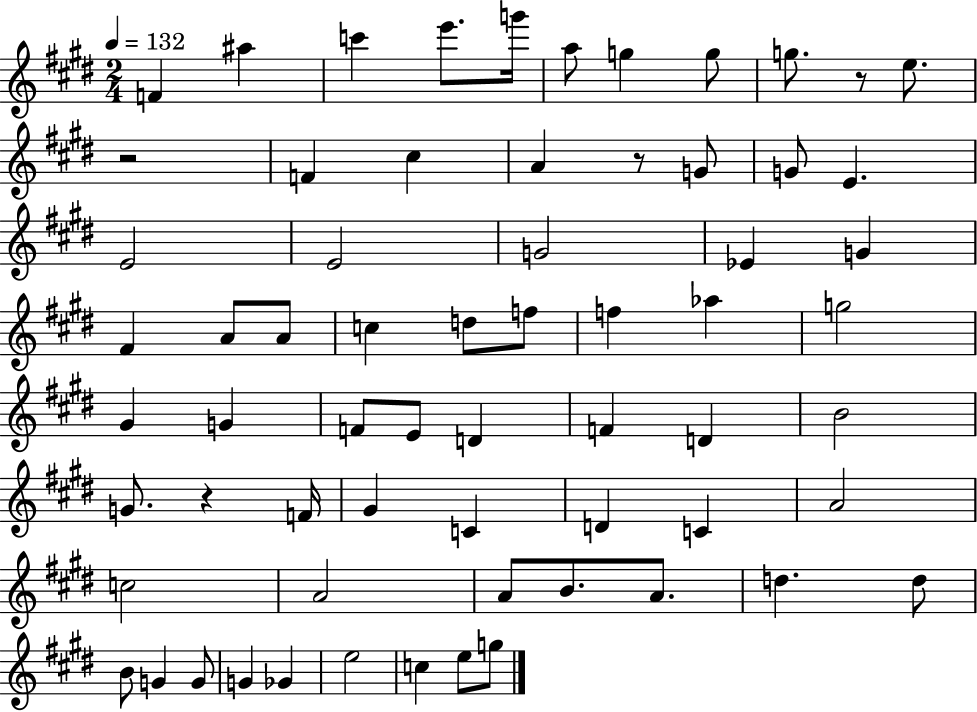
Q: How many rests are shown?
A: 4